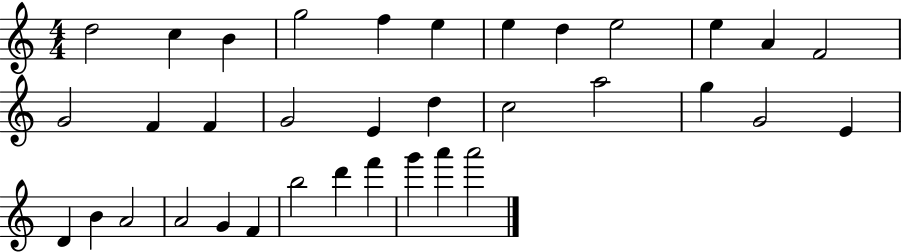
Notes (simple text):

D5/h C5/q B4/q G5/h F5/q E5/q E5/q D5/q E5/h E5/q A4/q F4/h G4/h F4/q F4/q G4/h E4/q D5/q C5/h A5/h G5/q G4/h E4/q D4/q B4/q A4/h A4/h G4/q F4/q B5/h D6/q F6/q G6/q A6/q A6/h